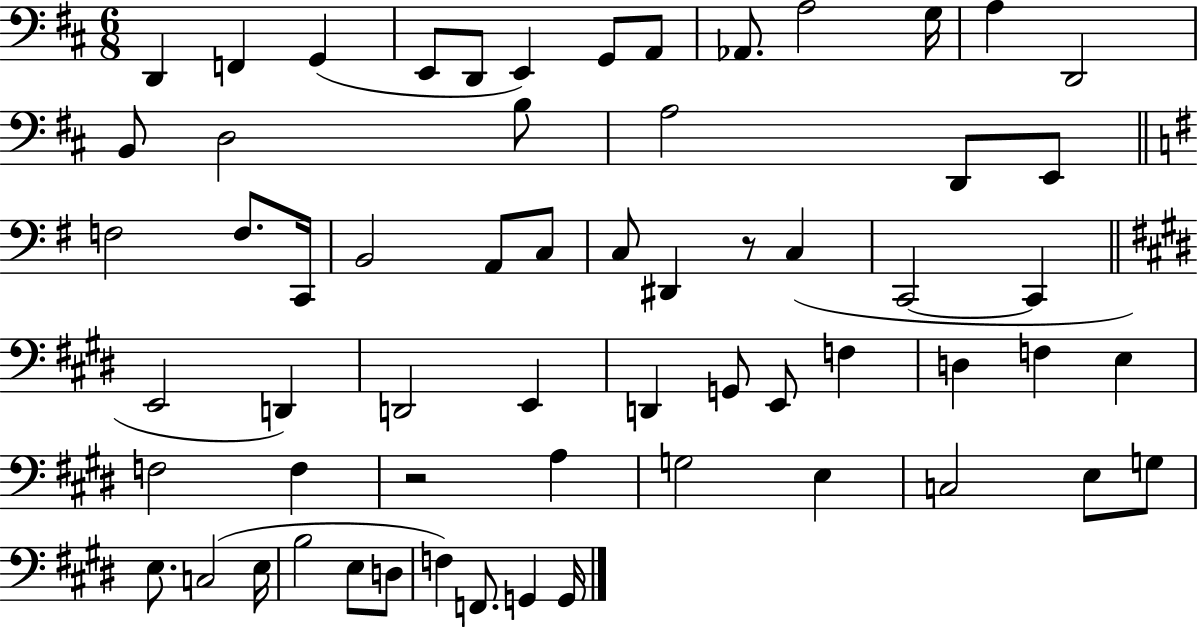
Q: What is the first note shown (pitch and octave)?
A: D2